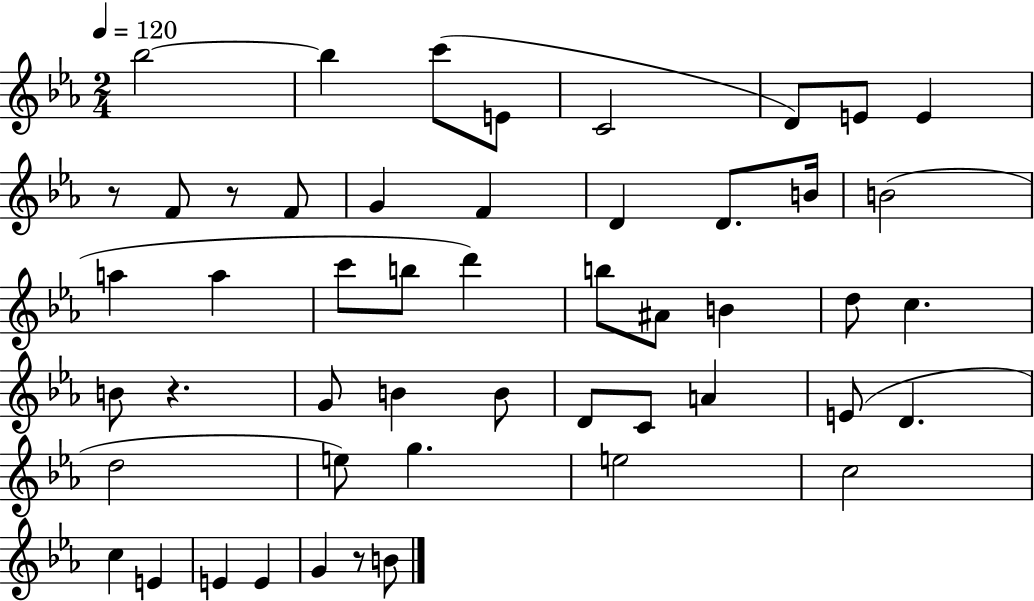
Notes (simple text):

Bb5/h Bb5/q C6/e E4/e C4/h D4/e E4/e E4/q R/e F4/e R/e F4/e G4/q F4/q D4/q D4/e. B4/s B4/h A5/q A5/q C6/e B5/e D6/q B5/e A#4/e B4/q D5/e C5/q. B4/e R/q. G4/e B4/q B4/e D4/e C4/e A4/q E4/e D4/q. D5/h E5/e G5/q. E5/h C5/h C5/q E4/q E4/q E4/q G4/q R/e B4/e